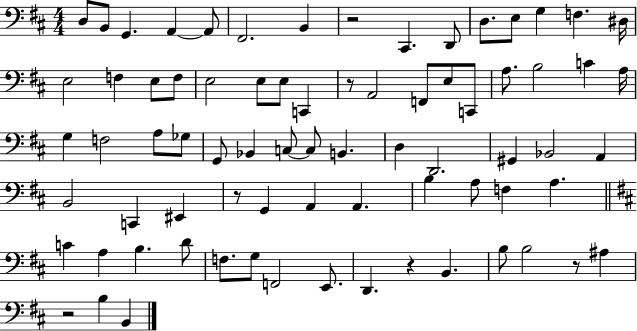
D3/e B2/e G2/q. A2/q A2/e F#2/h. B2/q R/h C#2/q. D2/e D3/e. E3/e G3/q F3/q. D#3/s E3/h F3/q E3/e F3/e E3/h E3/e E3/e C2/q R/e A2/h F2/e E3/e C2/e A3/e. B3/h C4/q A3/s G3/q F3/h A3/e Gb3/e G2/e Bb2/q C3/e C3/e B2/q. D3/q D2/h. G#2/q Bb2/h A2/q B2/h C2/q E#2/q R/e G2/q A2/q A2/q. B3/q A3/e F3/q A3/q. C4/q A3/q B3/q. D4/e F3/e. G3/e F2/h E2/e. D2/q. R/q B2/q. B3/e B3/h R/e A#3/q R/h B3/q B2/q